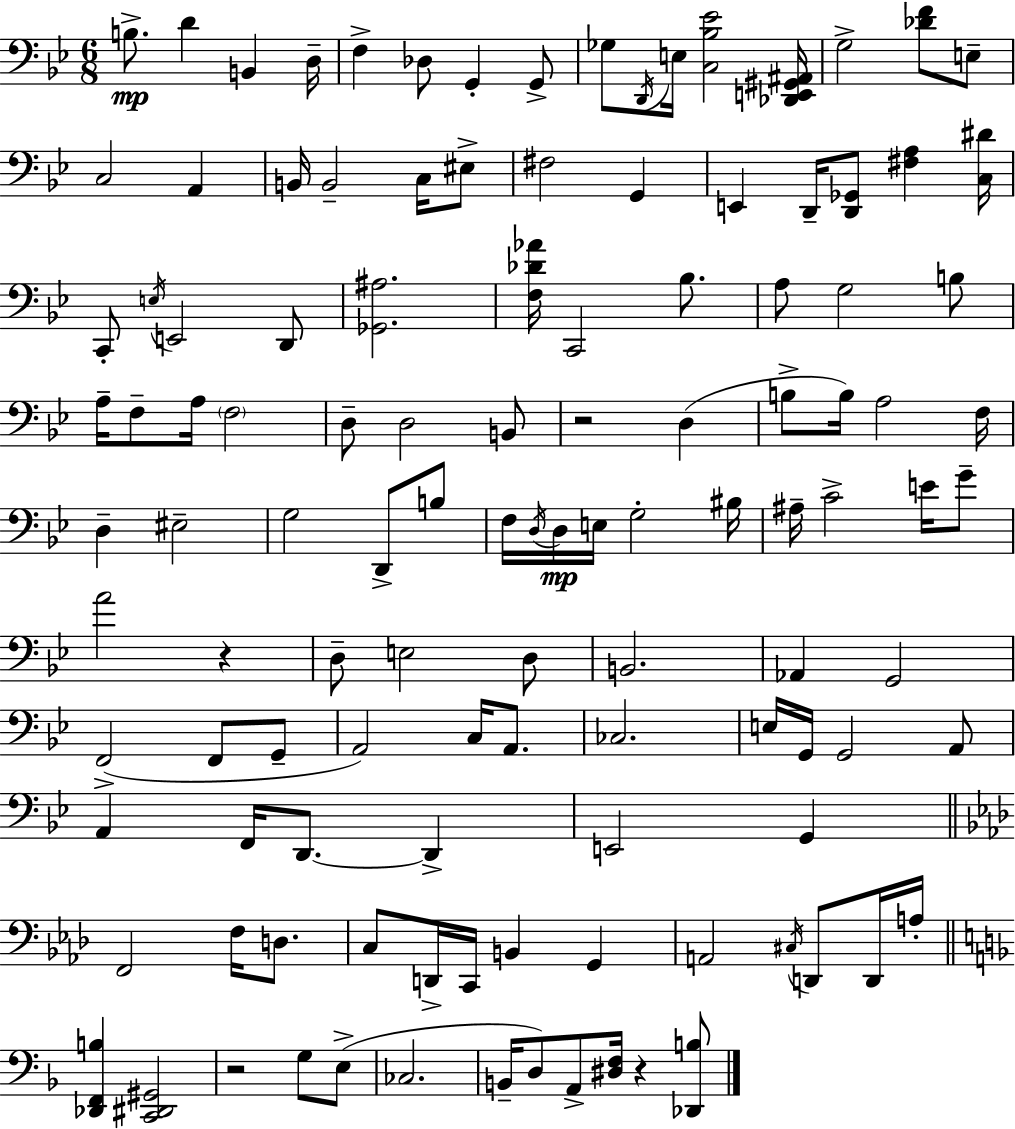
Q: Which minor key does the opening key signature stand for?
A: G minor